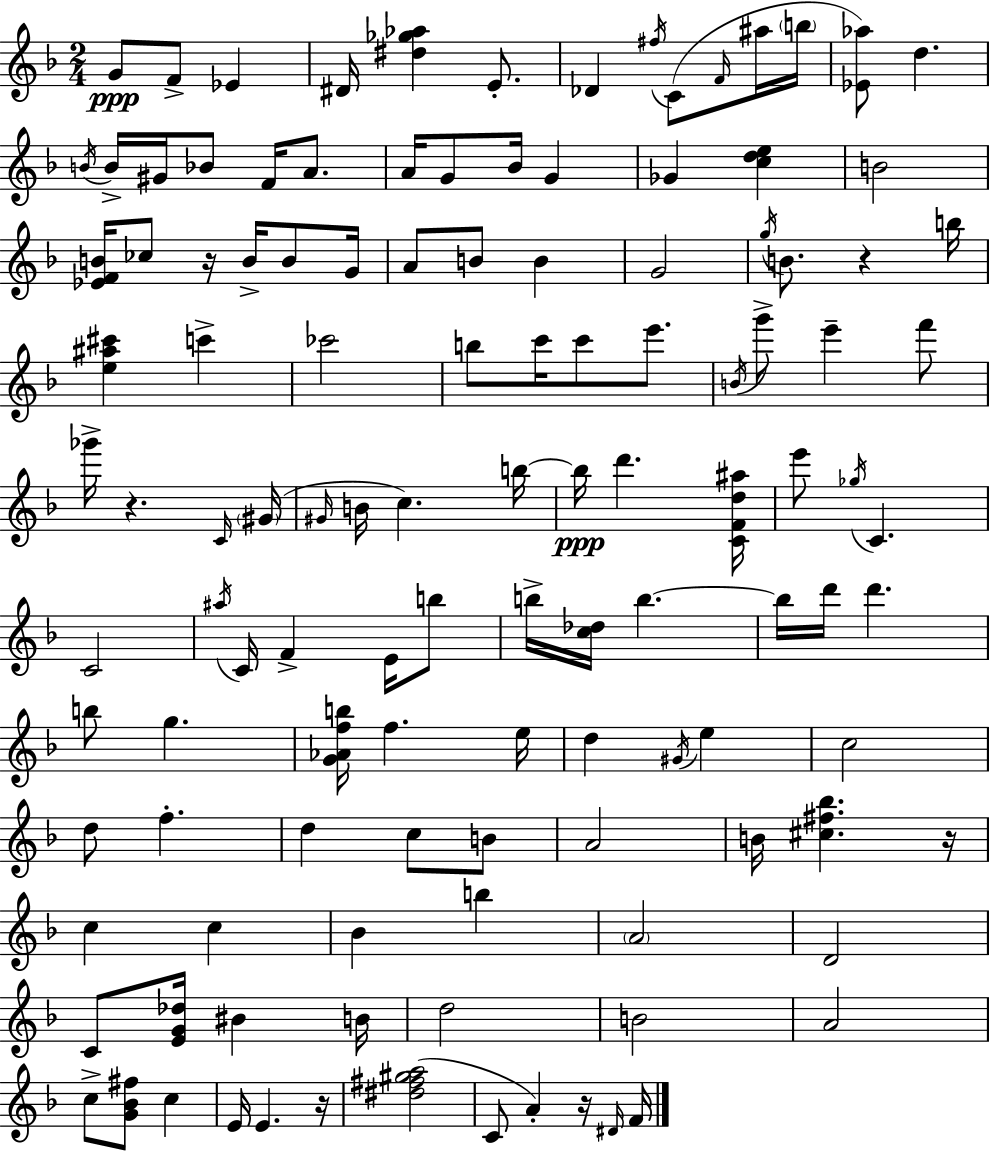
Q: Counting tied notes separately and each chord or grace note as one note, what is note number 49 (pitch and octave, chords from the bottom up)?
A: E6